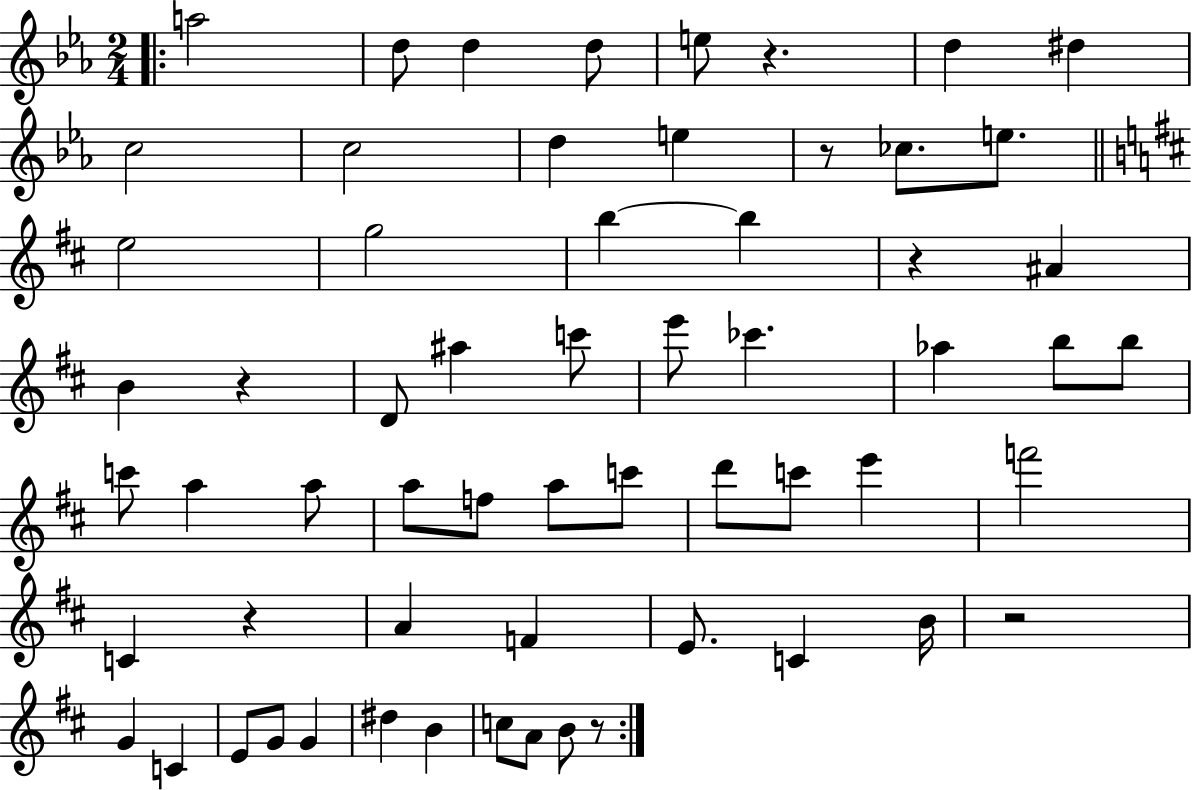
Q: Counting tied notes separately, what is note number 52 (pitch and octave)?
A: C5